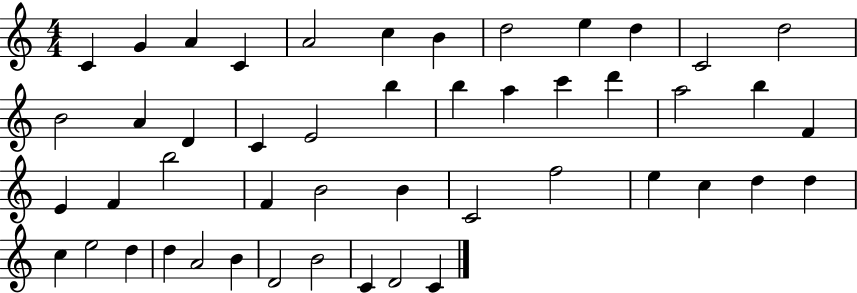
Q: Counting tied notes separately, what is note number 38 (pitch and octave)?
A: C5